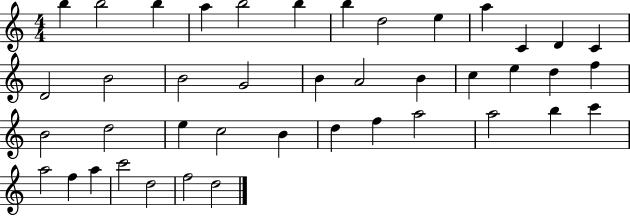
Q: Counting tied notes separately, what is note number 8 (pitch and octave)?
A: D5